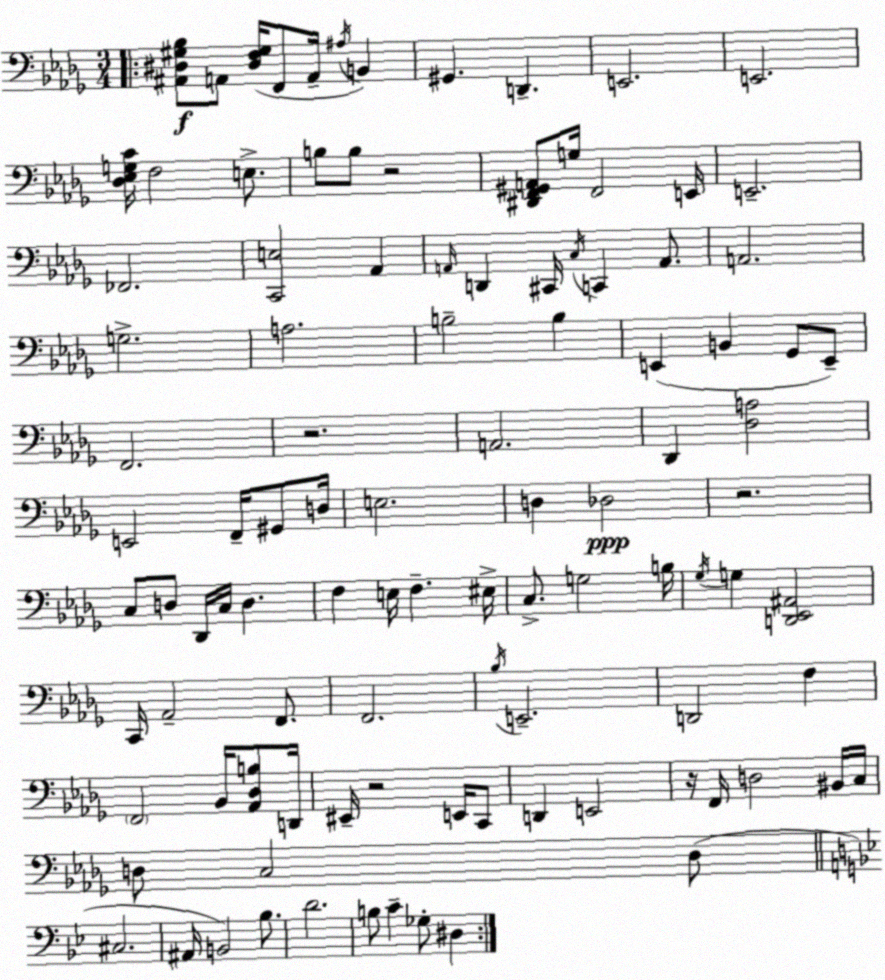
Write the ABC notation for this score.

X:1
T:
M:3/4
L:1/8
K:Bbm clef=bass
|: !f![^A,,^D,^G,B,] =A,, ([^D,F,^G,]/2 F,, !tenuto!=A,,/2 {/^A,/2} =B,,2) | ^G,,3 !tenuto!=D,,3 | =E,,6 | =E,,6 |
[D,E,=G,C]/2 F,4 !accent!=E,3/2 | =B, =B, z4 | [^D,,F,,^G,,=A,,] =G,/2 F,,4 =E,,/2 | !tenuto!=E,,6 |
_F,,6 | [C,,=E,]4 A,,2 | {=A,,/2} =D,,2 ^C,,/2 {/=C,/2} =C,,2 =A,,3/2 | =A,,6 |
!accent!=G,6 | =A,6 | !tenuto!=B,4 =B,2 | (=E,,2 =B,,2 G,, !tenuto!=E,,) |
F,,6 | z6 | =A,,6 | D,,2 [D,=A,]4 |
=E,,4 !tenuto!F,,/2 ^G,, =D,/2 | =E,6 | =D,2 !ppp!_D,4 | z6 |
C, =D, _D,,/2 C,/2 =D,3 | F,2 =E,/2 !tenuto!F,3 !accent!^E,/2 | !accent!C,3/2 =G,4 =B,/2 | {/G,/2} =G,2 [=D,,E,,^A,,]4 |
C,,/2 !tenuto!A,,4 F,,3/2 | F,,6 | {/B,/2} !tenuto!=E,,6 | =D,,4 F,2 |
F,,4 B,,/2 [A,,D,=B,] =D,,/2 | !tenuto!^E,,/2 z4 =E,,/2 C,, | =D,,2 =E,,4 | z/2 F,,/2 =D,4 ^B,,/2 C,/2 |
=D, C,4 (=D, ||
K:Bb clef=bass
^C,6 | ^A,,/2 =B,,4) _B,3/2 | D6 | =B, !tenuto!C2 ._G, ^D,2 :|